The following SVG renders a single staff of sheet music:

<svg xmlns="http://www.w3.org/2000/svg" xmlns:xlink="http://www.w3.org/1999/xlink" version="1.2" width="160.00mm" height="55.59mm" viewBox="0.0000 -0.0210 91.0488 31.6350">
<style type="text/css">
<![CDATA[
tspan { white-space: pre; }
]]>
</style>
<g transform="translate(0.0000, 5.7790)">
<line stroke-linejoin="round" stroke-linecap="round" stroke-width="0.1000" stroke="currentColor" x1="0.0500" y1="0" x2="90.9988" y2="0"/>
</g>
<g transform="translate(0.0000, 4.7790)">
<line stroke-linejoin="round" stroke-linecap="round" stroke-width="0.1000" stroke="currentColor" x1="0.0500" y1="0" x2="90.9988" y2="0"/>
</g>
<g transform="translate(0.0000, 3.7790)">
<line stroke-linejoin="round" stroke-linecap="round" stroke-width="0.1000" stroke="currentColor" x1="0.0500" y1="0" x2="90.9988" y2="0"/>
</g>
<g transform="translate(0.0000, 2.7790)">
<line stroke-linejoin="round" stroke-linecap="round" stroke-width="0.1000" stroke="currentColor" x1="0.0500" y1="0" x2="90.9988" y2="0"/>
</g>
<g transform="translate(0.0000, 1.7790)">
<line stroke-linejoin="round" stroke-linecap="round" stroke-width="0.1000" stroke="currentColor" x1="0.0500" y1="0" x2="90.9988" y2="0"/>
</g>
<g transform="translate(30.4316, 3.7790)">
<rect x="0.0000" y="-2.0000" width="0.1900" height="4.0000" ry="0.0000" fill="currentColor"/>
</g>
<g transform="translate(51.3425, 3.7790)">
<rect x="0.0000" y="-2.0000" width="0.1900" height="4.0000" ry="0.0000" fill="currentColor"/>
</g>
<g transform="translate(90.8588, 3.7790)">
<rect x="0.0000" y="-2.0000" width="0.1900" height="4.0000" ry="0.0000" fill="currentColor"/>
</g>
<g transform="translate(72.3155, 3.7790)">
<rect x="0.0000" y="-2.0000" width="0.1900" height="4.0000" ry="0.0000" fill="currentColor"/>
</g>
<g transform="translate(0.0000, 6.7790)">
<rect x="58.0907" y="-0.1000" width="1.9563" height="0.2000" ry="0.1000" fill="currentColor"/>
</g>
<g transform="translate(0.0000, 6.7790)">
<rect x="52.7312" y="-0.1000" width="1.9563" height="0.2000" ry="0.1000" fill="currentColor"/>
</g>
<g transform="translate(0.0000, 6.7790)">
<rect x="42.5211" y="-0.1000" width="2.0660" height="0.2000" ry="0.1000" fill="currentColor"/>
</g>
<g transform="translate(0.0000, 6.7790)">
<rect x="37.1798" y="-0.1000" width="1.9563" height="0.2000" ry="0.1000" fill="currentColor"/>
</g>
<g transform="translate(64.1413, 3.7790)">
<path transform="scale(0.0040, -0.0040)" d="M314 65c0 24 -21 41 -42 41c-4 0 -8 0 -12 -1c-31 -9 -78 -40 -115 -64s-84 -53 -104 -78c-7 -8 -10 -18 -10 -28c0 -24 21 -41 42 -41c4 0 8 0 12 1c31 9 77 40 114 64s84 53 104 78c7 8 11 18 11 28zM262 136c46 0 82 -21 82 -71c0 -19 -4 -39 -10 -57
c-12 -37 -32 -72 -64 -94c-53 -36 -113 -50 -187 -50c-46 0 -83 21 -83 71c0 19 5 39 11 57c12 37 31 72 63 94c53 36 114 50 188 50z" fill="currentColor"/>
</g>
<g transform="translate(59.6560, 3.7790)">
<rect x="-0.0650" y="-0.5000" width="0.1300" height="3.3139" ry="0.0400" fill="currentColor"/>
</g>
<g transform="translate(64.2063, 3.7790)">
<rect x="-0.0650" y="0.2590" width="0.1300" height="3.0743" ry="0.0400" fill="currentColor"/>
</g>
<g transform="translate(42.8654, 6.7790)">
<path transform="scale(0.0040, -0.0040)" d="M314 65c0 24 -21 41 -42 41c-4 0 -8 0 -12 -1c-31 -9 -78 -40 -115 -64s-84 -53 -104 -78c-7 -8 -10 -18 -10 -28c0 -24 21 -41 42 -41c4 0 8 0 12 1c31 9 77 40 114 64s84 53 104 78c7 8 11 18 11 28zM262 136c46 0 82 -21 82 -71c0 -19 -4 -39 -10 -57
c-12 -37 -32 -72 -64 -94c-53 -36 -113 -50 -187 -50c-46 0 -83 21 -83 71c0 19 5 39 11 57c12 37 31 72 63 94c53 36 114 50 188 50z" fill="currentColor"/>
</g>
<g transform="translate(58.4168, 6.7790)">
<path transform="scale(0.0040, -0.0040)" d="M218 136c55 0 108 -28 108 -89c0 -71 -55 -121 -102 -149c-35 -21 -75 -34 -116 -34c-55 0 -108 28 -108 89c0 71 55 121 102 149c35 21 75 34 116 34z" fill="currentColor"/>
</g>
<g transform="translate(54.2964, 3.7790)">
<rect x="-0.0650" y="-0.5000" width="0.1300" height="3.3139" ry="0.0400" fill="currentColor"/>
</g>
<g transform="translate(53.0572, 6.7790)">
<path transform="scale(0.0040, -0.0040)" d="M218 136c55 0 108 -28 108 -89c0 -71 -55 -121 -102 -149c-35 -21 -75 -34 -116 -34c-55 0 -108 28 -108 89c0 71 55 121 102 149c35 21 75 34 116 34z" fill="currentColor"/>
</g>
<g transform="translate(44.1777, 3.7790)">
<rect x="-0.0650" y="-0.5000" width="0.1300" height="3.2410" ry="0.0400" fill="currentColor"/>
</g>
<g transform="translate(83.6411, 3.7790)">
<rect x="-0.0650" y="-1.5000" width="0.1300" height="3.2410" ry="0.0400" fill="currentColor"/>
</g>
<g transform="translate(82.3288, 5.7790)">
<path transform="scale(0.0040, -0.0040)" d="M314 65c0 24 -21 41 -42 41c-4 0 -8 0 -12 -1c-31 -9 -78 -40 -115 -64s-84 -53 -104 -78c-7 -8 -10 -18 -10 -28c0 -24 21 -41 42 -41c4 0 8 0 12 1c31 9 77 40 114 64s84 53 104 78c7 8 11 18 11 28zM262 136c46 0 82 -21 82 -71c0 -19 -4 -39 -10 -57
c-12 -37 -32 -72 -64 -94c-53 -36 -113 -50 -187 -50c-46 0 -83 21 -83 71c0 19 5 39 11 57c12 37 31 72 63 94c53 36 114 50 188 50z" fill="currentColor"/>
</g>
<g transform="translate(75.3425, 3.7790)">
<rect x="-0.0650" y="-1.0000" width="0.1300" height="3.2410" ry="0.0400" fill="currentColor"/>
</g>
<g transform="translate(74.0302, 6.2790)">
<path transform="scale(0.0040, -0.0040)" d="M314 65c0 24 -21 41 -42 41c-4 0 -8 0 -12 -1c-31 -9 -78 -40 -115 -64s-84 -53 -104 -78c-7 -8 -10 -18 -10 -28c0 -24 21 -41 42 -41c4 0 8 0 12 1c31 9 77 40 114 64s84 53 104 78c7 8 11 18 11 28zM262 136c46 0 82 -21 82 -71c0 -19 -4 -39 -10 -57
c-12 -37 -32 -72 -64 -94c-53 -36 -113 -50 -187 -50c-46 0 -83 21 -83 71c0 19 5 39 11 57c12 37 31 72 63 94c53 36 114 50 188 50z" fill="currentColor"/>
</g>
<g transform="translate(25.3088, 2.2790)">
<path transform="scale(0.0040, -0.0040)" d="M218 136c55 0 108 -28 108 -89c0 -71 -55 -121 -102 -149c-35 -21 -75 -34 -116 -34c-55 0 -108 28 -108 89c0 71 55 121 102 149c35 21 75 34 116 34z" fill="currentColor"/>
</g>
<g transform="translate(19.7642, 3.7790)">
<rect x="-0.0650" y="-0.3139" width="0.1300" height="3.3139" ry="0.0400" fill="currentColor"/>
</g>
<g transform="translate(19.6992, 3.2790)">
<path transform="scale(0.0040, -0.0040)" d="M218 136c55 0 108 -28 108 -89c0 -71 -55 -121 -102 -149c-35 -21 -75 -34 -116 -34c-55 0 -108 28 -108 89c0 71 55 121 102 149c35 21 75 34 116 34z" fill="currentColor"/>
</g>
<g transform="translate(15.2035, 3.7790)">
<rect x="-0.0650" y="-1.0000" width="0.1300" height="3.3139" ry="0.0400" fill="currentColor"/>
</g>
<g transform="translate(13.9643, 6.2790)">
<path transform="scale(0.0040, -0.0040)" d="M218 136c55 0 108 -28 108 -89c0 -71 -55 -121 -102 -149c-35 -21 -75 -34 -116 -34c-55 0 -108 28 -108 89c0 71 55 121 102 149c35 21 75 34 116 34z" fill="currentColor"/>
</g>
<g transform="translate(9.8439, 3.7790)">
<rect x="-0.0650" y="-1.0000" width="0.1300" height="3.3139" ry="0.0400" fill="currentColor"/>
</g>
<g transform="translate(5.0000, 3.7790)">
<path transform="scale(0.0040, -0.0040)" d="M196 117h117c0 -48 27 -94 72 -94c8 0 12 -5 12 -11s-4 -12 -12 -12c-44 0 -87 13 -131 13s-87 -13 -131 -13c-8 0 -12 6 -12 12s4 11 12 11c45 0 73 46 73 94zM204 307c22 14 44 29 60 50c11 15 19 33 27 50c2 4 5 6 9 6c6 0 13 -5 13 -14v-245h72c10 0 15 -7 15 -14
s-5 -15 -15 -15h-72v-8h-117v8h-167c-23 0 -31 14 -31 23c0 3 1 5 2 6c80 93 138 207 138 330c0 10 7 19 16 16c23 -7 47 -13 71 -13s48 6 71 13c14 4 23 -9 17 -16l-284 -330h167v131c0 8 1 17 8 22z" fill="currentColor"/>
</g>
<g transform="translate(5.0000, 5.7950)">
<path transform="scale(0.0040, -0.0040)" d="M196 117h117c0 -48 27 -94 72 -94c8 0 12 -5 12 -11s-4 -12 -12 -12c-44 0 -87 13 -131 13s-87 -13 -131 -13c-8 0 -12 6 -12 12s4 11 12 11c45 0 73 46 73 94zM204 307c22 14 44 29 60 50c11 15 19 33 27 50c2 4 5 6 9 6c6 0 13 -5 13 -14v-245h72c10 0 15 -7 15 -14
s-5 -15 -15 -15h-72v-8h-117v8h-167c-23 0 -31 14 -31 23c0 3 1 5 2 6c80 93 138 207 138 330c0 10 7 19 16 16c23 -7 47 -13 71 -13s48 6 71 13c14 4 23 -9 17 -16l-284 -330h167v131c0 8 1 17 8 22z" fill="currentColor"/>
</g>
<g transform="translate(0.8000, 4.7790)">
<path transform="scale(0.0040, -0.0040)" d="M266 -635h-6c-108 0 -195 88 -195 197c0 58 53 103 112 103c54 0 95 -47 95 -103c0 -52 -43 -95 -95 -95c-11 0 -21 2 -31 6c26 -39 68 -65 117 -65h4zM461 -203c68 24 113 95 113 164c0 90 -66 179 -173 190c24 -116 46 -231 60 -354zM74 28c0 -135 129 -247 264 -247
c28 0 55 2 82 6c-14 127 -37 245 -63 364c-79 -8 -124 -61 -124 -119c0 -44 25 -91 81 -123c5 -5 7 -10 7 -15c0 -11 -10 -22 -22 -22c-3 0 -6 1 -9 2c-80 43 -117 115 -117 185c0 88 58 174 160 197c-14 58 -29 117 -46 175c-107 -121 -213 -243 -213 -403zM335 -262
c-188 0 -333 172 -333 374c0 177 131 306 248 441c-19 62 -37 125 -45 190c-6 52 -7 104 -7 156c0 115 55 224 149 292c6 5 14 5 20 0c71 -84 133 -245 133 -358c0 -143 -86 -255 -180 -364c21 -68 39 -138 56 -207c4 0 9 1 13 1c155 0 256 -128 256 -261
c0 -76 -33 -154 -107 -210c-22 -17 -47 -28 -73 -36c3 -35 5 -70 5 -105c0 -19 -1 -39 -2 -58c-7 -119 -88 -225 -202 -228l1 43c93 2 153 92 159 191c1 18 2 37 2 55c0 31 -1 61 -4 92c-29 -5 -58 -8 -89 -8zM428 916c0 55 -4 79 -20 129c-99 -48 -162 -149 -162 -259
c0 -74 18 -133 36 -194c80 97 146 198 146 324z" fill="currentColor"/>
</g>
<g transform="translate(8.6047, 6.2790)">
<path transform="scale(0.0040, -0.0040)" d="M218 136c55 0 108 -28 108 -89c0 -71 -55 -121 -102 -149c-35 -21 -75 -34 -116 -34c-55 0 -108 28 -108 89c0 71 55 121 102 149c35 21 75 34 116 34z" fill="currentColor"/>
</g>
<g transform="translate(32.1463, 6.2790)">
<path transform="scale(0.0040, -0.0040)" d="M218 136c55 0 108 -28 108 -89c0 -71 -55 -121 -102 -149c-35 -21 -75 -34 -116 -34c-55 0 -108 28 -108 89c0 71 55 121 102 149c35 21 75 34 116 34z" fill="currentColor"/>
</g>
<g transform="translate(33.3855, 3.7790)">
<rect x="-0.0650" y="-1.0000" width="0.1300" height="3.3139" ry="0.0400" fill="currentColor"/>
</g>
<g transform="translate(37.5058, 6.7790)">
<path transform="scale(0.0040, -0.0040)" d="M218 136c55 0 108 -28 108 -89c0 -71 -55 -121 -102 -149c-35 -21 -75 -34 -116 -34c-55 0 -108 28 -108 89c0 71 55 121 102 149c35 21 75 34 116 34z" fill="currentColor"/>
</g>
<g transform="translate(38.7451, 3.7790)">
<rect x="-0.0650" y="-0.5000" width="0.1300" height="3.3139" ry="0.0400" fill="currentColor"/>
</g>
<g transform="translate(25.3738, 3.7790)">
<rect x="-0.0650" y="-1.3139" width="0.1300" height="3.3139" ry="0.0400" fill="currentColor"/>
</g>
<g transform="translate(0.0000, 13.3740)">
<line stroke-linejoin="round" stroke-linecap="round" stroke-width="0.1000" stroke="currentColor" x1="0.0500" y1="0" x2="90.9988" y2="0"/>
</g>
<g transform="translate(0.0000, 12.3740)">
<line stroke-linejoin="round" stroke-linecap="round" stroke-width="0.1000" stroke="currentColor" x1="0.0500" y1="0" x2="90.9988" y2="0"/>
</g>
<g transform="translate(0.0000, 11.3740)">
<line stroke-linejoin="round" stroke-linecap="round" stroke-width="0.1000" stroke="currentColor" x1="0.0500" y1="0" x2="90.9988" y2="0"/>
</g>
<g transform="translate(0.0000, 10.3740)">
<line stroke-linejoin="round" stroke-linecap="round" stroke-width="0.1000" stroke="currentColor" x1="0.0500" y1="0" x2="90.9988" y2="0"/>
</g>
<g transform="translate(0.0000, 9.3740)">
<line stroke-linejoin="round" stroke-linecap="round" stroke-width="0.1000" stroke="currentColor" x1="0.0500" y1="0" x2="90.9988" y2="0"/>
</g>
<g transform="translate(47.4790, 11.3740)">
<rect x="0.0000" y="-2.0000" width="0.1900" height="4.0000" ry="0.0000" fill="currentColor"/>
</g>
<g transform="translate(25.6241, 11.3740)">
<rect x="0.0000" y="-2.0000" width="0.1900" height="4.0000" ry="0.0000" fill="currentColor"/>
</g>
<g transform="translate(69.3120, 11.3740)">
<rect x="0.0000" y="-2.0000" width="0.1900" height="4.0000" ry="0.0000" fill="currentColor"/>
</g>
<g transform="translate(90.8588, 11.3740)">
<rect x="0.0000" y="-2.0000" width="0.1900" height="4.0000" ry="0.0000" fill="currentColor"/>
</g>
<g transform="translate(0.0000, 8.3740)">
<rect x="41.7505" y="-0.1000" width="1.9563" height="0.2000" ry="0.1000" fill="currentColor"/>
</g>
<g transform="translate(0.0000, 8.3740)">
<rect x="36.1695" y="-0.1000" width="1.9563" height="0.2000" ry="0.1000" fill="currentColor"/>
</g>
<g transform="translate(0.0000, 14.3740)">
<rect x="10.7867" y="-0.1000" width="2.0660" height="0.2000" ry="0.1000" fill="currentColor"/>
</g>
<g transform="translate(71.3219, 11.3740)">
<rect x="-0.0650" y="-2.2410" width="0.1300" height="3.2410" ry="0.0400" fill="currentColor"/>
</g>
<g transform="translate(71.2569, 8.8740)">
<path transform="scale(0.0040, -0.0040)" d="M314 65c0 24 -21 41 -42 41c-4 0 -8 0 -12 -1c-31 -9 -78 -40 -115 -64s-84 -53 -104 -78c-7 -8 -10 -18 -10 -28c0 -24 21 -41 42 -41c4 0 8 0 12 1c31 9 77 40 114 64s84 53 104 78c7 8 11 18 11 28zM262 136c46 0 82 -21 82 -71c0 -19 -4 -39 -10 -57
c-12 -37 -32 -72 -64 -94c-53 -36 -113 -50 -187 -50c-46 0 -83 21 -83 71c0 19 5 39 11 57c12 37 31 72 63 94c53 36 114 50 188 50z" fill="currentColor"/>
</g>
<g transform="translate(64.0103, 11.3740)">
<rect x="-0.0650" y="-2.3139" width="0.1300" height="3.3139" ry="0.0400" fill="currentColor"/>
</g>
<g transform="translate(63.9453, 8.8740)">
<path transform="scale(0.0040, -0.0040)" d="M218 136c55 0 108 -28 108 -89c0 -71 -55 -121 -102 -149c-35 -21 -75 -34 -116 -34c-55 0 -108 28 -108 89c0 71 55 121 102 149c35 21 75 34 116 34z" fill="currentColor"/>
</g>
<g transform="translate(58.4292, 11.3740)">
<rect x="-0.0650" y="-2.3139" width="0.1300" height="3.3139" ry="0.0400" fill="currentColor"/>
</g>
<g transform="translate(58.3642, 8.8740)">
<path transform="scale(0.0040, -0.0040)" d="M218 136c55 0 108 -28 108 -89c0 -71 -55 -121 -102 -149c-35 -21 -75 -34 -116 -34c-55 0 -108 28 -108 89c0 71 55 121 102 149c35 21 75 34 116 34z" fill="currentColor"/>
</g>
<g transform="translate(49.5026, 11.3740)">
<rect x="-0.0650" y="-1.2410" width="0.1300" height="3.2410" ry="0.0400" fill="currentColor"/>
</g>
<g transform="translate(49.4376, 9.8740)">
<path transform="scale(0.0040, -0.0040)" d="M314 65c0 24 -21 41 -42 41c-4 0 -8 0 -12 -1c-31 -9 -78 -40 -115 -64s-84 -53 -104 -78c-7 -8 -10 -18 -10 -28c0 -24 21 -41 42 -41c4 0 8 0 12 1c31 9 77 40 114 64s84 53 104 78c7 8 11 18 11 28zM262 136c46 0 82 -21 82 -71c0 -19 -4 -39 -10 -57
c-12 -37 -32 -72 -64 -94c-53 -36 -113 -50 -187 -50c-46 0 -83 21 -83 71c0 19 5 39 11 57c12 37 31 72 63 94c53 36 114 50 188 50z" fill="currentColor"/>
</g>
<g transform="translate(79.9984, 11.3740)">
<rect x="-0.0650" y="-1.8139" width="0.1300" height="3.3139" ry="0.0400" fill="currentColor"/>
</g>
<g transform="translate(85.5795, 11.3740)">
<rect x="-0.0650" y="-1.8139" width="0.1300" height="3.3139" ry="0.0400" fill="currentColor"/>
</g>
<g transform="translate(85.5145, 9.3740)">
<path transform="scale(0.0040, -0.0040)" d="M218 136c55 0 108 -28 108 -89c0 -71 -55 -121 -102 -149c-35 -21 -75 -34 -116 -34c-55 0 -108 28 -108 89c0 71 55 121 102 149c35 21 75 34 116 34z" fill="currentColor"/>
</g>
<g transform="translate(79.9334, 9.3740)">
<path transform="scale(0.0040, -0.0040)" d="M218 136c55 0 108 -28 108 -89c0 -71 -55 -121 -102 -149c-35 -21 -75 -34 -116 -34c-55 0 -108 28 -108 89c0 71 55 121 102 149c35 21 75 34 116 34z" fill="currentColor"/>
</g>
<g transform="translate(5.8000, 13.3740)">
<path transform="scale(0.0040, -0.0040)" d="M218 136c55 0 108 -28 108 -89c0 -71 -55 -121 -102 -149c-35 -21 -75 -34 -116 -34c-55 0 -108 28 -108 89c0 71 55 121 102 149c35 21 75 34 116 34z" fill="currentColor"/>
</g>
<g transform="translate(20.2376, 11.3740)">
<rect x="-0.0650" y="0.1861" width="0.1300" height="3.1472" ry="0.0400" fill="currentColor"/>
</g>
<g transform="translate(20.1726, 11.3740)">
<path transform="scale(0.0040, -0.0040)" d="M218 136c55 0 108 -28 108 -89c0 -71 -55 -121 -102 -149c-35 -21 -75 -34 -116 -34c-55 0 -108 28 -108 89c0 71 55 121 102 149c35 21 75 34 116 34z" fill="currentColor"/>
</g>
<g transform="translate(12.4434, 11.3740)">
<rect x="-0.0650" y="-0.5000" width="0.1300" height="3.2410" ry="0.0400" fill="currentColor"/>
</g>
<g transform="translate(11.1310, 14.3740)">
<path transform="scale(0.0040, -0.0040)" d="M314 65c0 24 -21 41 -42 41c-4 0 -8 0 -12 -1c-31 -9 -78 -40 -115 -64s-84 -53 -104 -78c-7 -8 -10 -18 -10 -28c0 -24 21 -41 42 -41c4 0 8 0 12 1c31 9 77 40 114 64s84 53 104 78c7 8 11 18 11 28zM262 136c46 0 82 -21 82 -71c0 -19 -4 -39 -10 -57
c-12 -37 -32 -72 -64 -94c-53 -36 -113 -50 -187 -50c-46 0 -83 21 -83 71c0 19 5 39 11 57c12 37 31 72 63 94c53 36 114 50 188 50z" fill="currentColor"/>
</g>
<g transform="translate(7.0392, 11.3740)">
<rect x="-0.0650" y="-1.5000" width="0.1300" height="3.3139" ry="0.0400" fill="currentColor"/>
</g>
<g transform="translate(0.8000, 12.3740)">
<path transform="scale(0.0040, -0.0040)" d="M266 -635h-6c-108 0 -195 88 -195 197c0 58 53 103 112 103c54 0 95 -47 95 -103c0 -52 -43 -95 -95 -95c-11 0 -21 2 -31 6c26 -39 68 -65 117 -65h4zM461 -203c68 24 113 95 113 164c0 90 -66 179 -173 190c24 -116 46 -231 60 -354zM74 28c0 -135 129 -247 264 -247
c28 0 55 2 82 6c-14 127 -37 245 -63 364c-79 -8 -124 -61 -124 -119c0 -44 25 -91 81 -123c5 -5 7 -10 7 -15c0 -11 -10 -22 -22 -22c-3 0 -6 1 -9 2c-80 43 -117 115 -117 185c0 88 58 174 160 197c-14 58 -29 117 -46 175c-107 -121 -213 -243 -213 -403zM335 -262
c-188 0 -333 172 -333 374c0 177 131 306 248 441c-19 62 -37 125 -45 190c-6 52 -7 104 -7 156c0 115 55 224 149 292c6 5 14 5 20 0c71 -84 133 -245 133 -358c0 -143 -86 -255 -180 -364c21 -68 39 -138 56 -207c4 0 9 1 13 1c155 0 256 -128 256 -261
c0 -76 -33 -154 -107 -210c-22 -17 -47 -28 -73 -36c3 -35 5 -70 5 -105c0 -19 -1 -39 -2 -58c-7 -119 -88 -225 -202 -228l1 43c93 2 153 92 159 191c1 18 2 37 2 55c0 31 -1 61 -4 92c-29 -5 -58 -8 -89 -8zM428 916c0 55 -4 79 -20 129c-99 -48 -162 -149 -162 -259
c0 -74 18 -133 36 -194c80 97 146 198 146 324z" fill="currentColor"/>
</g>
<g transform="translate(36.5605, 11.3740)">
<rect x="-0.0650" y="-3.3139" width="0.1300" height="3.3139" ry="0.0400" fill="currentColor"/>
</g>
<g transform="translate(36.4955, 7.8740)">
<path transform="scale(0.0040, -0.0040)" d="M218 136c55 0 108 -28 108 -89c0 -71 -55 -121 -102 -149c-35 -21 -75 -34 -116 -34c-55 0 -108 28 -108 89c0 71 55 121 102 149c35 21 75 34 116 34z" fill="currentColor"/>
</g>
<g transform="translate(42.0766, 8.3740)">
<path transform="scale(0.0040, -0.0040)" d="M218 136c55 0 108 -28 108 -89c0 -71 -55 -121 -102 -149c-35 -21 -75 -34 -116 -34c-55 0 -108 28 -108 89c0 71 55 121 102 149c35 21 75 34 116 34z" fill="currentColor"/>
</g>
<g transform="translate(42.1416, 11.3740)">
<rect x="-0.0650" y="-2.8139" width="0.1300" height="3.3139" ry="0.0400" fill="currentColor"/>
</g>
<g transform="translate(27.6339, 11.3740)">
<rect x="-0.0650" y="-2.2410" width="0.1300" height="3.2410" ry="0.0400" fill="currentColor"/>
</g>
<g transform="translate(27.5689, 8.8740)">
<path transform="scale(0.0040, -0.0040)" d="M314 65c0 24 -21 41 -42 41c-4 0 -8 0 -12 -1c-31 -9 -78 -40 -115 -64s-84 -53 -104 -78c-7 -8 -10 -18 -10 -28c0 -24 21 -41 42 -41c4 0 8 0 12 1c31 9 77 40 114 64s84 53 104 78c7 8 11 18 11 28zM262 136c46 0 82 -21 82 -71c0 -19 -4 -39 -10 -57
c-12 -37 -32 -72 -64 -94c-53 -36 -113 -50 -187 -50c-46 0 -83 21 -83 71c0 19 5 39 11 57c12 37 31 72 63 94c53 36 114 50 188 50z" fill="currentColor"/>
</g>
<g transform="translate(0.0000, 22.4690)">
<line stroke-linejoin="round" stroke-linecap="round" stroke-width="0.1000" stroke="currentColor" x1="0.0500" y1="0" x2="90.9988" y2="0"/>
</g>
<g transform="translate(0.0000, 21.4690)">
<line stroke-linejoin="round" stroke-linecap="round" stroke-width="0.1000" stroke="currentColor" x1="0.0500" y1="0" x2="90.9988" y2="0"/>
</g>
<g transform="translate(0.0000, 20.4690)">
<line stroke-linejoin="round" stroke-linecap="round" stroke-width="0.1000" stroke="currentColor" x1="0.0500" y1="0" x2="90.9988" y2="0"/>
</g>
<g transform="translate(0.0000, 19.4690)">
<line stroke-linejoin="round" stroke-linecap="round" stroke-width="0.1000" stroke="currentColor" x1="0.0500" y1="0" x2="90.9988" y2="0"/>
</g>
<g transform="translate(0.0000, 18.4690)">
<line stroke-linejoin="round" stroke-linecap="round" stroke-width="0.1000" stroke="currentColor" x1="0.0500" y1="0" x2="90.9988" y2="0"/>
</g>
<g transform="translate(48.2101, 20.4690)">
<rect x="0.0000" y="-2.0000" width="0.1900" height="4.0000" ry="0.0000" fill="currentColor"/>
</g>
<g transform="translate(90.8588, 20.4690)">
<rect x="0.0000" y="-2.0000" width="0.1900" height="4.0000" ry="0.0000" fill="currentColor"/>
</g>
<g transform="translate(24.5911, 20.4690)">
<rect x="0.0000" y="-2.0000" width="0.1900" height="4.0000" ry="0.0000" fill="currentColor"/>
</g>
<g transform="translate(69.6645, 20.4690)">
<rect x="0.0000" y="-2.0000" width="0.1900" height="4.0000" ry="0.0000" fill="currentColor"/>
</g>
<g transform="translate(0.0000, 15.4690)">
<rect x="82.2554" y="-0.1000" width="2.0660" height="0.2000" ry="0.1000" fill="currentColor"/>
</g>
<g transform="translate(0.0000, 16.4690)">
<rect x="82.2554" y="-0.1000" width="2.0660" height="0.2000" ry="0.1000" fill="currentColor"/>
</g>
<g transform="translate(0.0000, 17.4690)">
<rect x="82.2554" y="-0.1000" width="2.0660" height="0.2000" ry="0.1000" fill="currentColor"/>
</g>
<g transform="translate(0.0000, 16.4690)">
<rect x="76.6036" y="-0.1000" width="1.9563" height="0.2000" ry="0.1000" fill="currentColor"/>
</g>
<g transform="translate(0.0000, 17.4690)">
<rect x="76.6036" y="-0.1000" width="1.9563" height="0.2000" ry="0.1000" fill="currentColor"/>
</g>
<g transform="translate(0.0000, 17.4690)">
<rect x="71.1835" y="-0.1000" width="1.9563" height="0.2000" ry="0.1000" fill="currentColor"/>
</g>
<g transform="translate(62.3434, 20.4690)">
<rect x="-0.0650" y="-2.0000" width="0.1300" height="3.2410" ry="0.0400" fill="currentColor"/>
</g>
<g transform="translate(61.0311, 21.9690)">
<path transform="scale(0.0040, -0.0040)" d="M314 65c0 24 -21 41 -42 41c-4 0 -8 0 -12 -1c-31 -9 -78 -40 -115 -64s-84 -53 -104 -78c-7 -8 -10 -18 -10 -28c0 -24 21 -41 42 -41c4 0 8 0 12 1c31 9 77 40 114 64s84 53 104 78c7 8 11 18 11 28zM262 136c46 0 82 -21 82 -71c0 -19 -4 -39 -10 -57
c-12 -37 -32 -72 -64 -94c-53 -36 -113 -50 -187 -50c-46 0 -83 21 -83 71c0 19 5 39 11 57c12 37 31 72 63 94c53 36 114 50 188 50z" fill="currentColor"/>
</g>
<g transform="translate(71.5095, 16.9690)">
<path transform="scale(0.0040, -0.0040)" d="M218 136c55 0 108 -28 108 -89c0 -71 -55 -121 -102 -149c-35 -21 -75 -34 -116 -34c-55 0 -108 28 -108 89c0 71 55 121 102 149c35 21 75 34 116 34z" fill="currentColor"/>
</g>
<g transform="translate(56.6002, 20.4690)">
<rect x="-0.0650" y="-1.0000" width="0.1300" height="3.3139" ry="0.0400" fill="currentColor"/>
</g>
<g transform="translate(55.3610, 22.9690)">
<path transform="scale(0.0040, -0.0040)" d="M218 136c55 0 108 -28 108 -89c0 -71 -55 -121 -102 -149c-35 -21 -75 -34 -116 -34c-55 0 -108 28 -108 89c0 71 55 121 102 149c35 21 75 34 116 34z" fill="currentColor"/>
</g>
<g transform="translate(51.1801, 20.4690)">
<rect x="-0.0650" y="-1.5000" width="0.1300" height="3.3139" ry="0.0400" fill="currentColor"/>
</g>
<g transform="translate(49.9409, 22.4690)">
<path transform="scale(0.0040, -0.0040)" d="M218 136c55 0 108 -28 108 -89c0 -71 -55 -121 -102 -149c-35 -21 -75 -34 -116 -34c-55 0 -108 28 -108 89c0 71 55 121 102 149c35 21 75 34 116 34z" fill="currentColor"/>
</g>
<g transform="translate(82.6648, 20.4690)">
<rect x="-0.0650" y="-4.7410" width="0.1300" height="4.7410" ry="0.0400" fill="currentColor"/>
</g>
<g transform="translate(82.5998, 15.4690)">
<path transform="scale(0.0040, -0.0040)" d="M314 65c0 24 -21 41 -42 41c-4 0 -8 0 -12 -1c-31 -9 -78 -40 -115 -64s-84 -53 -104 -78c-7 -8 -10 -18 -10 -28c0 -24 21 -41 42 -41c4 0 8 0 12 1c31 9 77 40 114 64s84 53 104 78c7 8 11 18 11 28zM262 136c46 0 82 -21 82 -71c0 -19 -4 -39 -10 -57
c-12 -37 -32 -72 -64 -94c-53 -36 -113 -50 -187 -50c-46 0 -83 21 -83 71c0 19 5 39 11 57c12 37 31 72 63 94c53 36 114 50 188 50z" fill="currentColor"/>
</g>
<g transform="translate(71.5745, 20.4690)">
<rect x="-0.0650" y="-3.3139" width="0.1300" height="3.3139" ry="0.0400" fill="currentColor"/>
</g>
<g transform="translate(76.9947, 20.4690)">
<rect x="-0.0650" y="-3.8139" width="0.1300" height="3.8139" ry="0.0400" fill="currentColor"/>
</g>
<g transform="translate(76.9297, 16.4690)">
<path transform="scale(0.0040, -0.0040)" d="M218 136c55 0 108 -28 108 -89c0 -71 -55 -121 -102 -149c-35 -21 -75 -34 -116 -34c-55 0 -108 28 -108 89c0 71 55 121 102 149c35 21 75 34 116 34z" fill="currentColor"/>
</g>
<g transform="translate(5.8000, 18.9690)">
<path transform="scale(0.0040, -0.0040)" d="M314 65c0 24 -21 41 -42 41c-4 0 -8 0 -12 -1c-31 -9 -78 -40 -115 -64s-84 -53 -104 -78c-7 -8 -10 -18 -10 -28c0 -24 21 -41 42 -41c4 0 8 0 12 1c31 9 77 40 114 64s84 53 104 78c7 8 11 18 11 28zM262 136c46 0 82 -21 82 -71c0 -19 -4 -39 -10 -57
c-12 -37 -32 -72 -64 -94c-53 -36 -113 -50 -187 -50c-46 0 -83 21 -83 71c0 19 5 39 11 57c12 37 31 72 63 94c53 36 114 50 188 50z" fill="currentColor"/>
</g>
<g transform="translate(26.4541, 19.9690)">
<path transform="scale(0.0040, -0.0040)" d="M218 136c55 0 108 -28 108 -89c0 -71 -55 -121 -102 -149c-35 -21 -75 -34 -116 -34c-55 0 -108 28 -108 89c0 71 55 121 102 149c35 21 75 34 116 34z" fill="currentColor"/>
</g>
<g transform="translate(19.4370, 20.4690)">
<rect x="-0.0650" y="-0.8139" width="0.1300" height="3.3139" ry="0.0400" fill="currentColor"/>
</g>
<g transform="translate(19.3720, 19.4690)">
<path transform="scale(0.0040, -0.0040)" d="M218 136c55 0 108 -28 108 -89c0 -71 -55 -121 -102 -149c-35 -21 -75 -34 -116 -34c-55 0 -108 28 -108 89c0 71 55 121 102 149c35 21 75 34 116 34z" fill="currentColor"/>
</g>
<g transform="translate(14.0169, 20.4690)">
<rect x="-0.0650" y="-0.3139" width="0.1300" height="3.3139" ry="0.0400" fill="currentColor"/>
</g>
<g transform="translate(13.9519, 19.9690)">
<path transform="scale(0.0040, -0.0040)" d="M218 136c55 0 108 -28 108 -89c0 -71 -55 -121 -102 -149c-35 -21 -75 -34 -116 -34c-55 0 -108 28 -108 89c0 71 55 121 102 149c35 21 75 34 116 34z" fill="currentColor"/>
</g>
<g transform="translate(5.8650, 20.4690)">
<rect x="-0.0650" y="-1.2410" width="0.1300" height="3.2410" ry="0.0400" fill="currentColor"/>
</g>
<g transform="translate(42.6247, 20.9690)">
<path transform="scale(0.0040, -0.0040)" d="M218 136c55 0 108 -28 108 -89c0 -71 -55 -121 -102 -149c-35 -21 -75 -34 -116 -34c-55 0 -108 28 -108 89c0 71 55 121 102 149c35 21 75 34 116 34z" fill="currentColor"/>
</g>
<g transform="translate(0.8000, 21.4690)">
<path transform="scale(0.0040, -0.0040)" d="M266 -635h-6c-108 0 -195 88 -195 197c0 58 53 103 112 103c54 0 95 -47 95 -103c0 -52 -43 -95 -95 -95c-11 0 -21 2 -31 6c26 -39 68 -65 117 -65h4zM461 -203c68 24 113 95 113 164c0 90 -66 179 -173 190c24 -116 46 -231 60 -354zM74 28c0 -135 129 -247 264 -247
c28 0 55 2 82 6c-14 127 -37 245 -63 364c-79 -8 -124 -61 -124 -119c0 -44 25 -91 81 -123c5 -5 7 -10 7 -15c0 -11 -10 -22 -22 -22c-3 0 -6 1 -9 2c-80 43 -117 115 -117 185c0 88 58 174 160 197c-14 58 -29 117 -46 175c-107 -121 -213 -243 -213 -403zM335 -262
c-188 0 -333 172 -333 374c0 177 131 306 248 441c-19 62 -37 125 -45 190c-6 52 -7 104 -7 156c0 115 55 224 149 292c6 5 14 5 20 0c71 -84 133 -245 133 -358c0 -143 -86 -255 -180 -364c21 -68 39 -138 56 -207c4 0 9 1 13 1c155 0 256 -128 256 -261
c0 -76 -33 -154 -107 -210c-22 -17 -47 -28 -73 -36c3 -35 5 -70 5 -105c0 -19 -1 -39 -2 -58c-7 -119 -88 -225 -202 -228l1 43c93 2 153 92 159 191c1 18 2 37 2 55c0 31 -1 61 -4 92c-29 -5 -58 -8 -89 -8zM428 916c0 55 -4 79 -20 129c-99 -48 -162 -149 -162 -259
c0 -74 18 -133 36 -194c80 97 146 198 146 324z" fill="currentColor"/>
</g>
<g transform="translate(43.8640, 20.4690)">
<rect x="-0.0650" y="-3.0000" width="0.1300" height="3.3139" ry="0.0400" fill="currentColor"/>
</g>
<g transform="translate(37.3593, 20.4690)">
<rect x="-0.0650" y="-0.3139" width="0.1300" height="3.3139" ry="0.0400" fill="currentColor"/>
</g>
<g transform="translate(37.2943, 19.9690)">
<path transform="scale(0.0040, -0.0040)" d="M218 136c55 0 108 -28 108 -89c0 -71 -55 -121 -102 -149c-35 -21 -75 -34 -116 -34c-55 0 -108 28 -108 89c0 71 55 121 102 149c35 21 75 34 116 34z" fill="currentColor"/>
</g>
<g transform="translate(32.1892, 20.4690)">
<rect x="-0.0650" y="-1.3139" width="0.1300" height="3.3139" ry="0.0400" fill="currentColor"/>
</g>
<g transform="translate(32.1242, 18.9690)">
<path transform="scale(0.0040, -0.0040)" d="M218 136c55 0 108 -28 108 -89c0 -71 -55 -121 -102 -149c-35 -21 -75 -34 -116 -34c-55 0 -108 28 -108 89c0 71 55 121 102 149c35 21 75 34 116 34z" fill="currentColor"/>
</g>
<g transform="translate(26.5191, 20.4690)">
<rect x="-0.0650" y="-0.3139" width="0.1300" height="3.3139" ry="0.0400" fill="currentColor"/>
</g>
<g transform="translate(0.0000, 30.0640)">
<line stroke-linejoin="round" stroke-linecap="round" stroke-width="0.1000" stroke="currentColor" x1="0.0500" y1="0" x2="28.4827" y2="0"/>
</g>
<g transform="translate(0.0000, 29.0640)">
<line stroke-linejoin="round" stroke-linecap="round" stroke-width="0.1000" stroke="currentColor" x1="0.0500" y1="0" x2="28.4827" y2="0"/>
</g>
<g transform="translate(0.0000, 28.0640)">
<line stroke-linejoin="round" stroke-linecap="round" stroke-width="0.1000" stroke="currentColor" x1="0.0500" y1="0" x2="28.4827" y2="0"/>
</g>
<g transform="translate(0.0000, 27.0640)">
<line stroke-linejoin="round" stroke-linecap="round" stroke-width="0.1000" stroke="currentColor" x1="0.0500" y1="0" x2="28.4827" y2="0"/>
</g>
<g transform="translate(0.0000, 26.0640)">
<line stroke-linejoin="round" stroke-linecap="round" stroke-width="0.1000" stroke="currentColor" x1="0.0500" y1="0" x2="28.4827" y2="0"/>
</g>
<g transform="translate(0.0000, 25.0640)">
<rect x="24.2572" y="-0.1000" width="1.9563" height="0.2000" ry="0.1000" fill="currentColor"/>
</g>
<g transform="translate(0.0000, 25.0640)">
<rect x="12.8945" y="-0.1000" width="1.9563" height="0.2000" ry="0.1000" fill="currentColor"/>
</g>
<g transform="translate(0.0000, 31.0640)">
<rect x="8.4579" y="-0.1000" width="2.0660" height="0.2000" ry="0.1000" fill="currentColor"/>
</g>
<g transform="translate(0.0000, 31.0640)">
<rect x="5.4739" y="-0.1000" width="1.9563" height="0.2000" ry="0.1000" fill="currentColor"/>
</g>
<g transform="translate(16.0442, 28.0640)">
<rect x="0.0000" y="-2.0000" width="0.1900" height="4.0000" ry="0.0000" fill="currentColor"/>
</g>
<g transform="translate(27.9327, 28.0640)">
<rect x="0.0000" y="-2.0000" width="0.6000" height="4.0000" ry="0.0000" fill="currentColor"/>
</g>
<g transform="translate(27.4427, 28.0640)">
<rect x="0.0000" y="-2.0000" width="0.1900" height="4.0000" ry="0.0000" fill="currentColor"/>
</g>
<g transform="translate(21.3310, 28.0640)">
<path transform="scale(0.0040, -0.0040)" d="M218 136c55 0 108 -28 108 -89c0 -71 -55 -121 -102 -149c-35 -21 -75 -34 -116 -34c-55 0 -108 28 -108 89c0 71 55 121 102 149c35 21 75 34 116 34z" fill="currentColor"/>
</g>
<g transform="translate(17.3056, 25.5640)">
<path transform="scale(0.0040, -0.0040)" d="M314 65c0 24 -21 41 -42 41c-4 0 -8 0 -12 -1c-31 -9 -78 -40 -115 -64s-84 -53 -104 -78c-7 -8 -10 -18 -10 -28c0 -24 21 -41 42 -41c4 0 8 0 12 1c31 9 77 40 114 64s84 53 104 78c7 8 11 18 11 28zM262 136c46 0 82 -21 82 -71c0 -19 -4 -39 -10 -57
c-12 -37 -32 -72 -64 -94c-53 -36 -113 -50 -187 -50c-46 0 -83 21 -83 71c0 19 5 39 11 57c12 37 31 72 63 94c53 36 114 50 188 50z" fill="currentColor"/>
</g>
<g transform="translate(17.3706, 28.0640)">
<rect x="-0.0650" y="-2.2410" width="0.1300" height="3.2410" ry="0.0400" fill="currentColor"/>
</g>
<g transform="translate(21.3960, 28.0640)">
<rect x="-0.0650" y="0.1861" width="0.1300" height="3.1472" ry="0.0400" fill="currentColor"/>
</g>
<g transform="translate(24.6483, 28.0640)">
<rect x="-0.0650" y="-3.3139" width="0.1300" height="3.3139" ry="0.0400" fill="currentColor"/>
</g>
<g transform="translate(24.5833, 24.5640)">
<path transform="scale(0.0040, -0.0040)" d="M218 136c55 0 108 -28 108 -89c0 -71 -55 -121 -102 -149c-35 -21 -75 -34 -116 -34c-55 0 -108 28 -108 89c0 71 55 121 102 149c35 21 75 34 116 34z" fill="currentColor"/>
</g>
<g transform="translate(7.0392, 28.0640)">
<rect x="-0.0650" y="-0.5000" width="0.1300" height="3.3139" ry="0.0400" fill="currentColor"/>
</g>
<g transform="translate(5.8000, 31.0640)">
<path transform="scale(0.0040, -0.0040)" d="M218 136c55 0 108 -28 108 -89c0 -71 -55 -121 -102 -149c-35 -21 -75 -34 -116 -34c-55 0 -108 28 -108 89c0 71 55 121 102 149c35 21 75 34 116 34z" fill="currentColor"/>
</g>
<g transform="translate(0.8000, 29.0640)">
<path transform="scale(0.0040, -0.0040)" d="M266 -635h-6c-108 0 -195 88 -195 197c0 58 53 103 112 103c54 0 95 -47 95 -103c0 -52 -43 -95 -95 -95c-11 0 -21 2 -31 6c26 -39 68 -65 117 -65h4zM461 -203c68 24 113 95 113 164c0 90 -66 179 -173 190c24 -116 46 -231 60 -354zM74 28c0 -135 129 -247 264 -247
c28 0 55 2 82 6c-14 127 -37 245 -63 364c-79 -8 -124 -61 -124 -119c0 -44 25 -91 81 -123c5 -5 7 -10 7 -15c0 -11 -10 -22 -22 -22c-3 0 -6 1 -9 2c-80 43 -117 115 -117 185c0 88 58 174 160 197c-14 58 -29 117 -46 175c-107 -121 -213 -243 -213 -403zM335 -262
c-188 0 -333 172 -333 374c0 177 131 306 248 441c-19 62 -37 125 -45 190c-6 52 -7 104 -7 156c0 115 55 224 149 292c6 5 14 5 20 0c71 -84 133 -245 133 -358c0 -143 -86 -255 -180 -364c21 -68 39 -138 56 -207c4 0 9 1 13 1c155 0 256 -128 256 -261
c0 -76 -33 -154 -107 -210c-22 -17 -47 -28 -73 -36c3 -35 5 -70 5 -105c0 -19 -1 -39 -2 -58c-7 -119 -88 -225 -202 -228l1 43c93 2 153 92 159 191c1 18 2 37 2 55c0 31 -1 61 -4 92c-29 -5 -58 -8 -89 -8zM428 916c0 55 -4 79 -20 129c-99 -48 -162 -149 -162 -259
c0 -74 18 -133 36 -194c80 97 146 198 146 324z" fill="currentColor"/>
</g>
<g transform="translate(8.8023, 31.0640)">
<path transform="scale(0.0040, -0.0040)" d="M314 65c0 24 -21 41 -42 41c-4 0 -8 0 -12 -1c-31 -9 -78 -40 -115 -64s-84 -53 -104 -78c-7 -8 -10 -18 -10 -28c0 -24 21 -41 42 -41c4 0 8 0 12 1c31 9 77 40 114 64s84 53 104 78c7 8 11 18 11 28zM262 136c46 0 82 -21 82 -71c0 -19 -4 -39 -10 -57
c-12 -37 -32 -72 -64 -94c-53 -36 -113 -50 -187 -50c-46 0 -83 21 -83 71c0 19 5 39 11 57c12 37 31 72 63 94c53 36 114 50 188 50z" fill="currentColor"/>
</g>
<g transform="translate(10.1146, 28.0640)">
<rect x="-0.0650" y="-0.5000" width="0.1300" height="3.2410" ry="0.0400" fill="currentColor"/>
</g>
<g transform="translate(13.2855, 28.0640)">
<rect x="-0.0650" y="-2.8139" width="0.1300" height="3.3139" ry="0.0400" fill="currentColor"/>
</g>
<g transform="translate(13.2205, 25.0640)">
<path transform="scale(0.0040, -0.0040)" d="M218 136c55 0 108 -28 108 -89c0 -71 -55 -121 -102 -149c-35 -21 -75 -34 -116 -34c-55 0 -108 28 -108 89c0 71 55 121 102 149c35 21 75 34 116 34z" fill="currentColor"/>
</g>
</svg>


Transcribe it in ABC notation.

X:1
T:
M:4/4
L:1/8
K:C
D2 D2 c2 e2 | D2 C2 C4 | C2 C2 B4 | D4 E4 |
E2 C4 B2 | g4 b2 a2 | e4 g2 g2 | g4 f2 f2 |
e4 c2 d2 | c2 e2 c2 A2 | E2 D2 F4 | b2 c'2 e'4 |
C2 C4 a2 | g4 B2 b2 |]